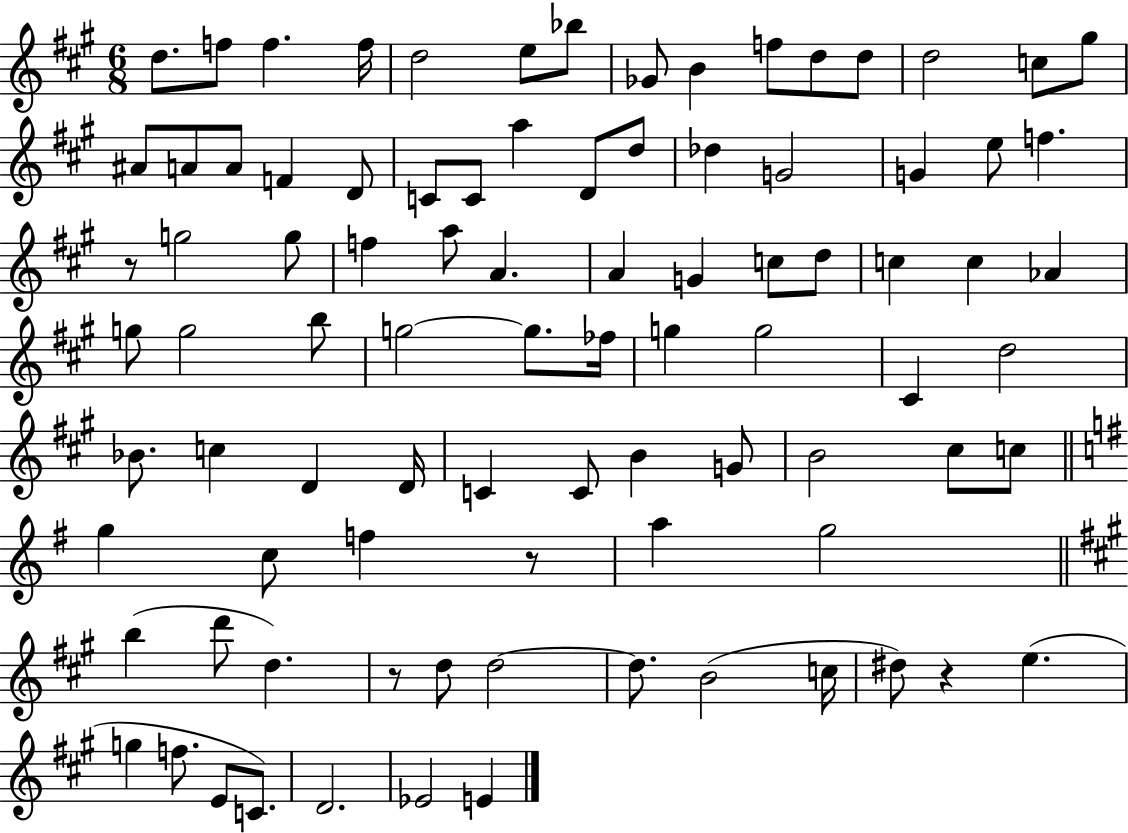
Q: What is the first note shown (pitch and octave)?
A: D5